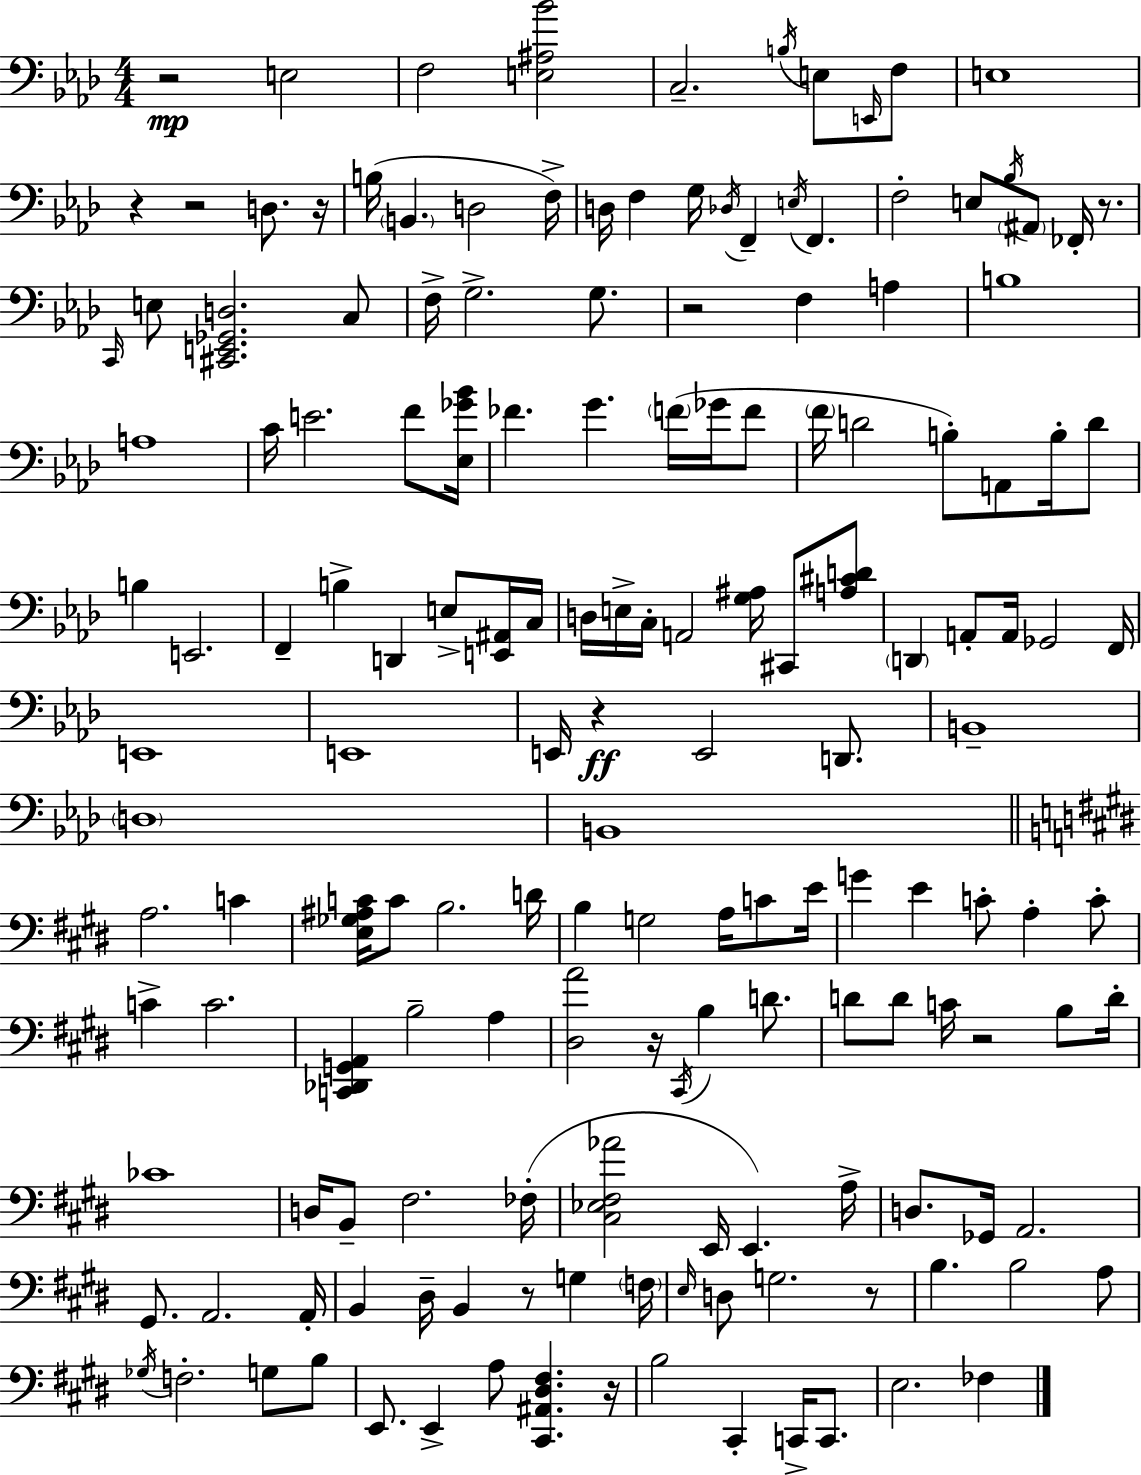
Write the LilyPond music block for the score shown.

{
  \clef bass
  \numericTimeSignature
  \time 4/4
  \key aes \major
  r2\mp e2 | f2 <e ais bes'>2 | c2.-- \acciaccatura { b16 } e8 \grace { e,16 } f8 | e1 | \break r4 r2 d8. r16 | b16( \parenthesize b,4. d2 f16->) | d16 f4 g16 \acciaccatura { des16 } f,4-- \acciaccatura { e16 } f,4. | f2-. e8 \acciaccatura { bes16 } \parenthesize ais,8 fes,16-. r8. | \break \grace { c,16 } e8 <cis, e, ges, d>2. c8 | f16-> g2.-> g8. | r2 f4 a4 | b1 | \break a1 | c'16 e'2. f'8 <ees ges' bes'>16 | fes'4. g'4. \parenthesize f'16( ges'16 f'8 | \parenthesize f'16 d'2 b8-.) a,8 b16-. d'8 | \break b4 e,2. | f,4-- b4-> d,4 e8-> <e, ais,>16 c16 | d16 e16-> c16-. a,2 <g ais>16 cis,8 <a cis' d'>8 | \parenthesize d,4 a,8-. a,16 ges,2 f,16 | \break e,1 | e,1 | e,16 r4\ff e,2 d,8. | b,1-- | \break \parenthesize d1 | b,1 | \bar "||" \break \key e \major a2. c'4 | <e ges ais c'>16 c'8 b2. d'16 | b4 g2 a16 c'8 e'16 | g'4 e'4 c'8-. a4-. c'8-. | \break c'4-> c'2. | <c, des, g, a,>4 b2-- a4 | <dis a'>2 r16 \acciaccatura { cis,16 } b4 d'8. | d'8 d'8 c'16 r2 b8 d'16-. | \break ces'1 | d16 b,8-- fis2. fes16-.( | <cis ees fis aes'>2 e,16 e,4.) a16-> | d8. ges,16 a,2. | \break gis,8. a,2. a,16-. | b,4 dis16-- b,4 r8 g4 \parenthesize f16 | \grace { e16 } d8 g2. r8 | b4. b2 a8 | \break \acciaccatura { ges16 } f2.-. g8 b8 | e,8. e,4-> a8 <cis, ais, dis fis>4. r16 | b2 cis,4-. c,16-> c,8. | e2. fes4 | \break \bar "|."
}